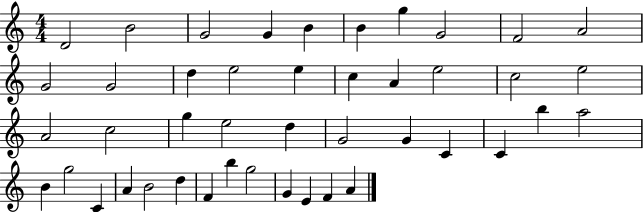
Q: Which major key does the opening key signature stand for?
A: C major